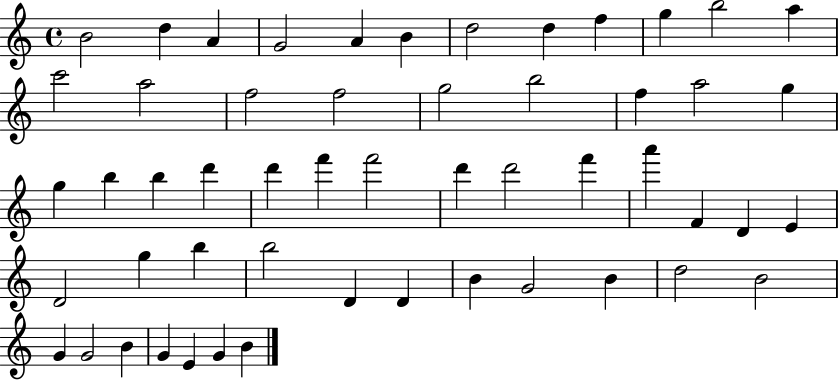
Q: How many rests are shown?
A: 0